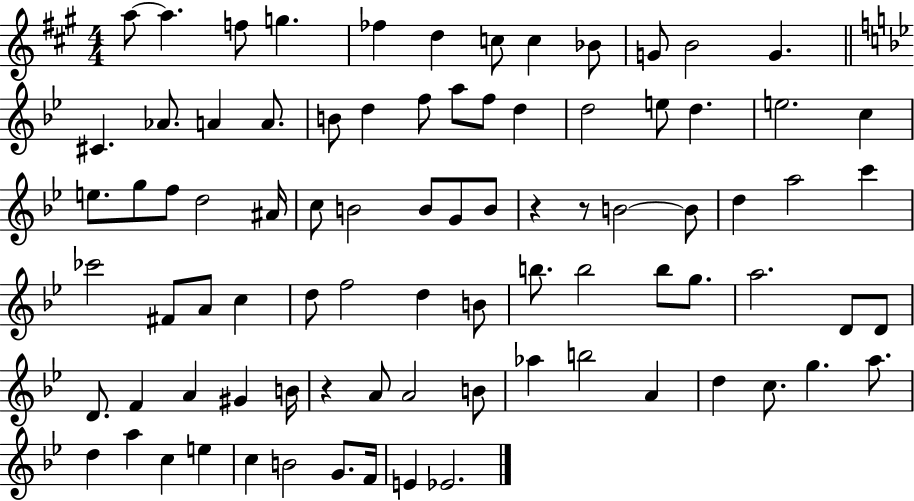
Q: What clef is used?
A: treble